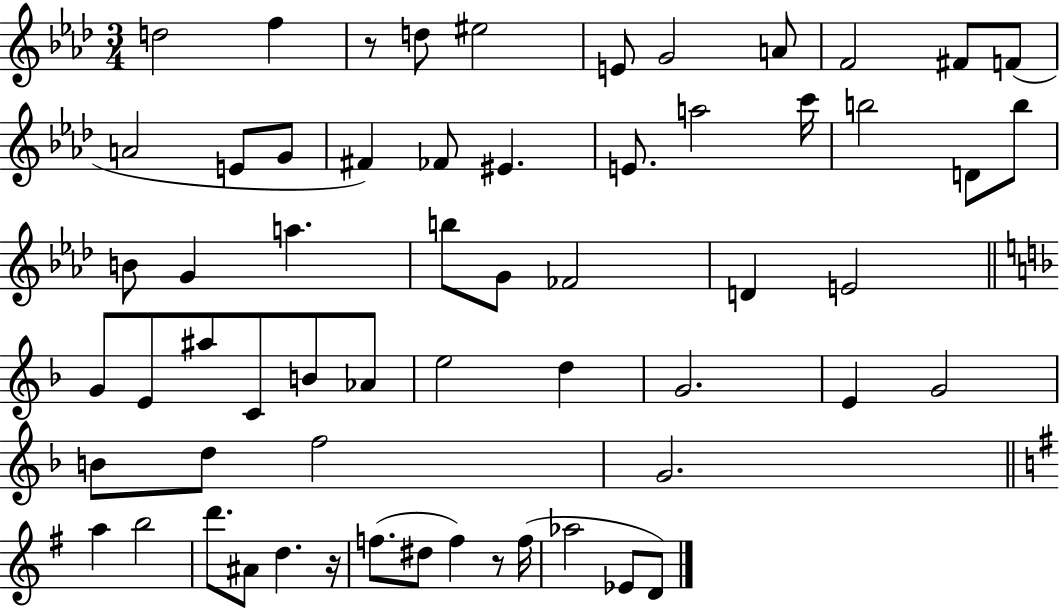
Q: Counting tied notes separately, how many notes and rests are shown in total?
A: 60